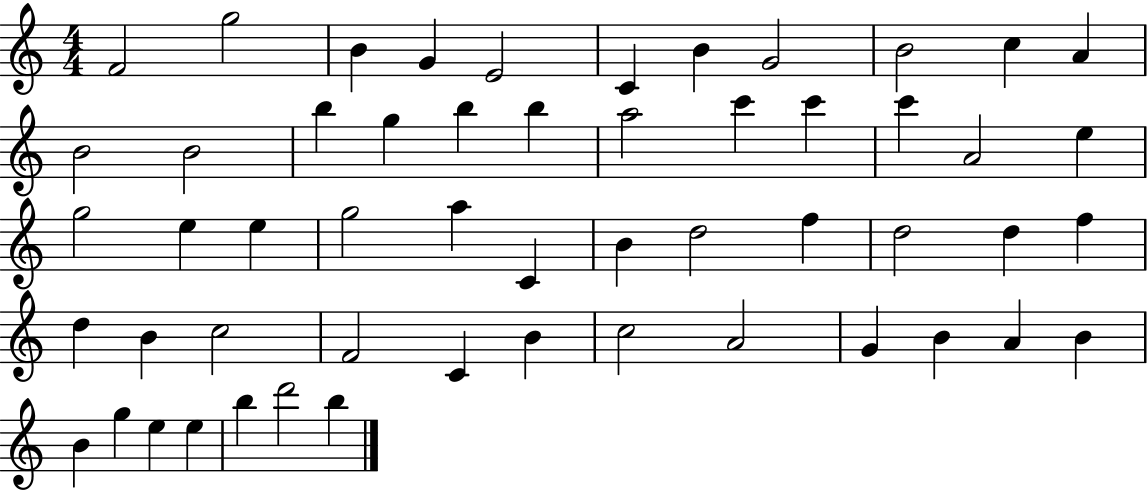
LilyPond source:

{
  \clef treble
  \numericTimeSignature
  \time 4/4
  \key c \major
  f'2 g''2 | b'4 g'4 e'2 | c'4 b'4 g'2 | b'2 c''4 a'4 | \break b'2 b'2 | b''4 g''4 b''4 b''4 | a''2 c'''4 c'''4 | c'''4 a'2 e''4 | \break g''2 e''4 e''4 | g''2 a''4 c'4 | b'4 d''2 f''4 | d''2 d''4 f''4 | \break d''4 b'4 c''2 | f'2 c'4 b'4 | c''2 a'2 | g'4 b'4 a'4 b'4 | \break b'4 g''4 e''4 e''4 | b''4 d'''2 b''4 | \bar "|."
}